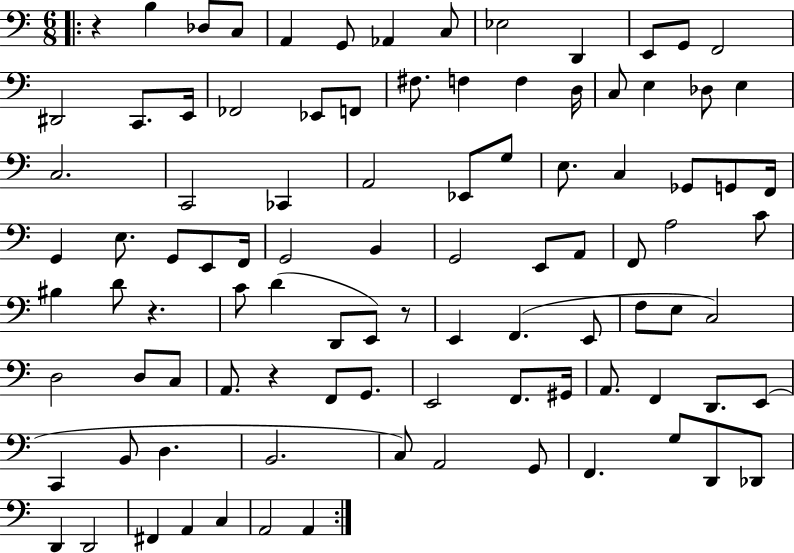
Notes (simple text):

R/q B3/q Db3/e C3/e A2/q G2/e Ab2/q C3/e Eb3/h D2/q E2/e G2/e F2/h D#2/h C2/e. E2/s Fb2/h Eb2/e F2/e F#3/e. F3/q F3/q D3/s C3/e E3/q Db3/e E3/q C3/h. C2/h Cb2/q A2/h Eb2/e G3/e E3/e. C3/q Gb2/e G2/e F2/s G2/q E3/e. G2/e E2/e F2/s G2/h B2/q G2/h E2/e A2/e F2/e A3/h C4/e B#3/q D4/e R/q. C4/e D4/q D2/e E2/e R/e E2/q F2/q. E2/e F3/e E3/e C3/h D3/h D3/e C3/e A2/e. R/q F2/e G2/e. E2/h F2/e. G#2/s A2/e. F2/q D2/e. E2/e C2/q B2/e D3/q. B2/h. C3/e A2/h G2/e F2/q. G3/e D2/e Db2/e D2/q D2/h F#2/q A2/q C3/q A2/h A2/q